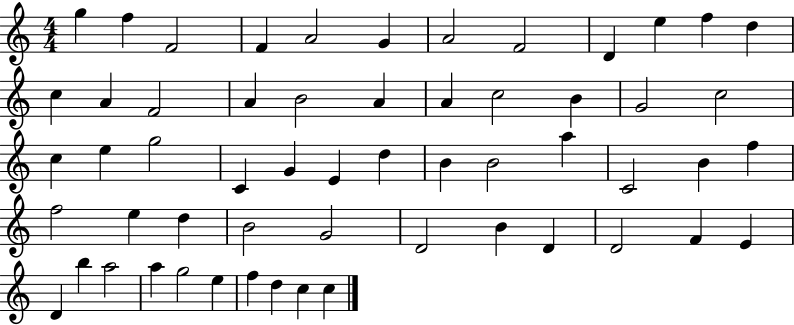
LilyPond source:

{
  \clef treble
  \numericTimeSignature
  \time 4/4
  \key c \major
  g''4 f''4 f'2 | f'4 a'2 g'4 | a'2 f'2 | d'4 e''4 f''4 d''4 | \break c''4 a'4 f'2 | a'4 b'2 a'4 | a'4 c''2 b'4 | g'2 c''2 | \break c''4 e''4 g''2 | c'4 g'4 e'4 d''4 | b'4 b'2 a''4 | c'2 b'4 f''4 | \break f''2 e''4 d''4 | b'2 g'2 | d'2 b'4 d'4 | d'2 f'4 e'4 | \break d'4 b''4 a''2 | a''4 g''2 e''4 | f''4 d''4 c''4 c''4 | \bar "|."
}